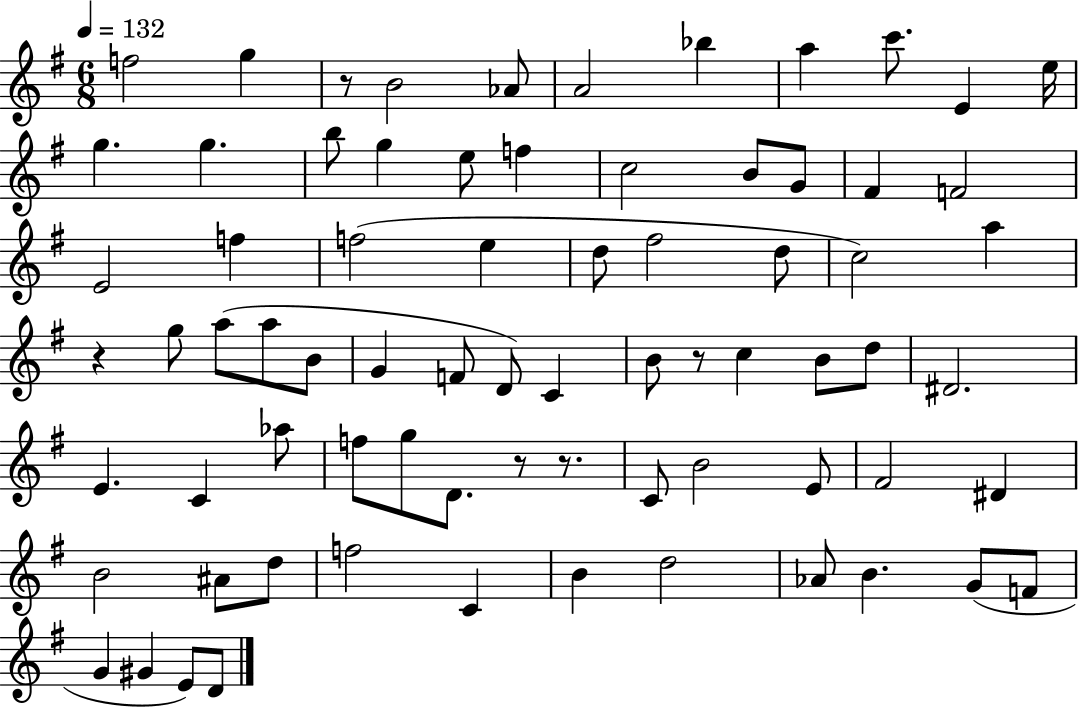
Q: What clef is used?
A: treble